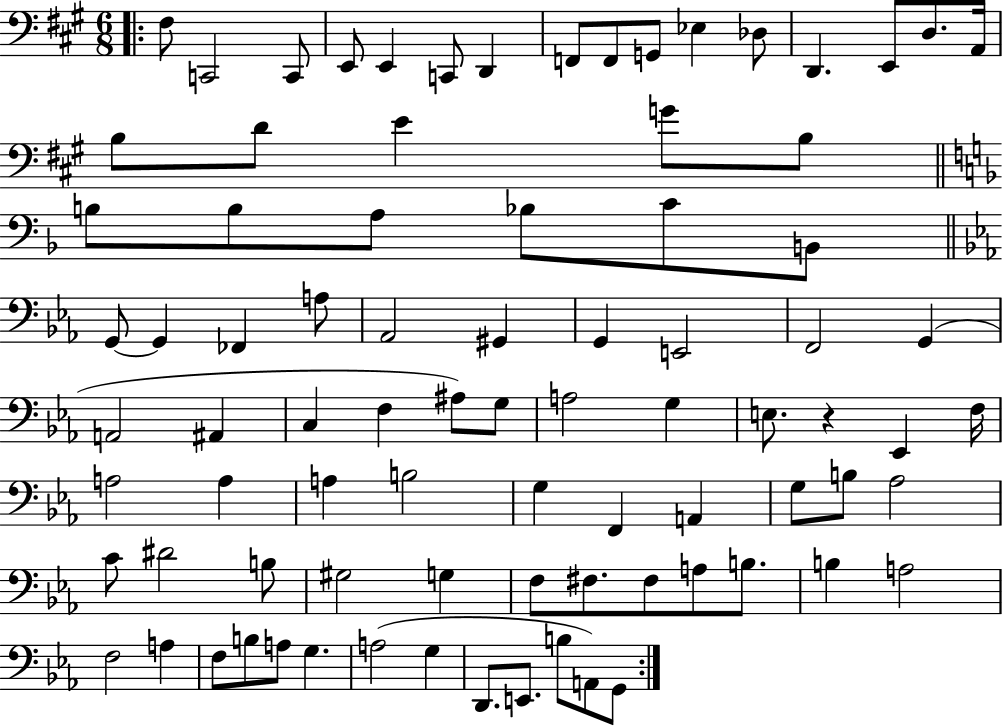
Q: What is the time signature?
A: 6/8